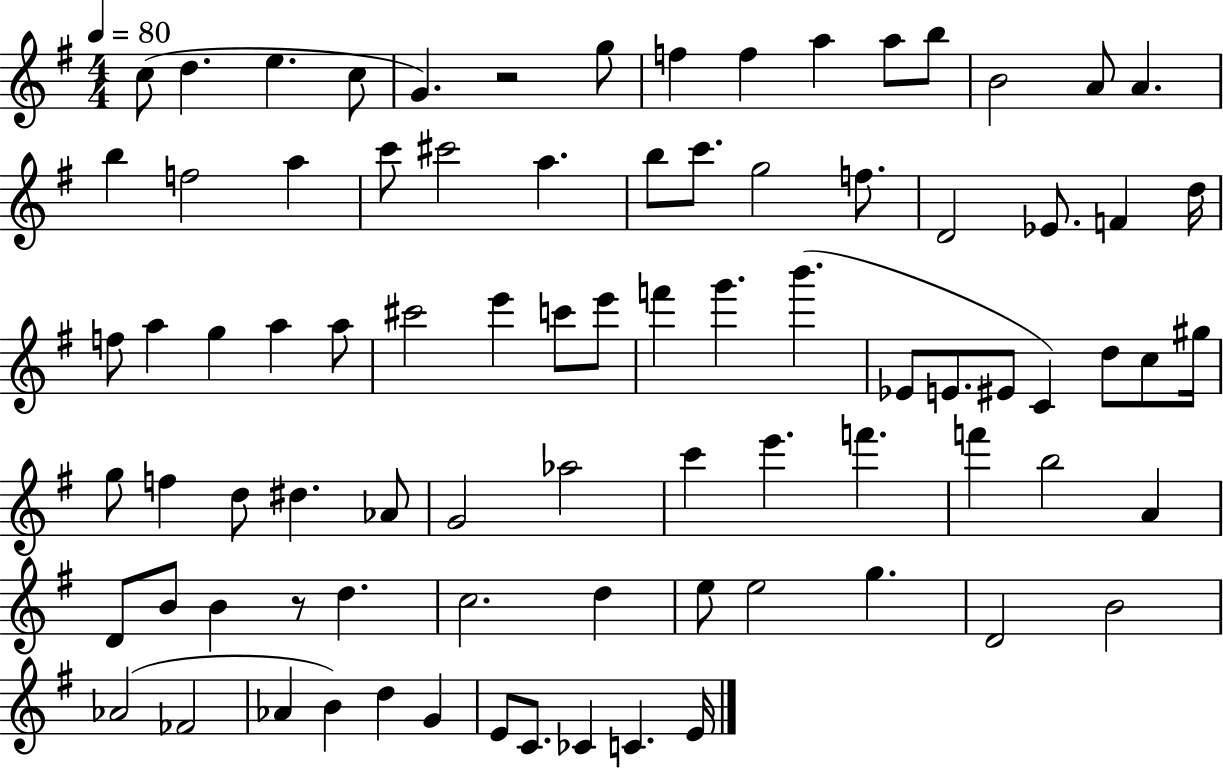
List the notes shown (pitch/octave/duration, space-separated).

C5/e D5/q. E5/q. C5/e G4/q. R/h G5/e F5/q F5/q A5/q A5/e B5/e B4/h A4/e A4/q. B5/q F5/h A5/q C6/e C#6/h A5/q. B5/e C6/e. G5/h F5/e. D4/h Eb4/e. F4/q D5/s F5/e A5/q G5/q A5/q A5/e C#6/h E6/q C6/e E6/e F6/q G6/q. B6/q. Eb4/e E4/e. E#4/e C4/q D5/e C5/e G#5/s G5/e F5/q D5/e D#5/q. Ab4/e G4/h Ab5/h C6/q E6/q. F6/q. F6/q B5/h A4/q D4/e B4/e B4/q R/e D5/q. C5/h. D5/q E5/e E5/h G5/q. D4/h B4/h Ab4/h Fb4/h Ab4/q B4/q D5/q G4/q E4/e C4/e. Cb4/q C4/q. E4/s